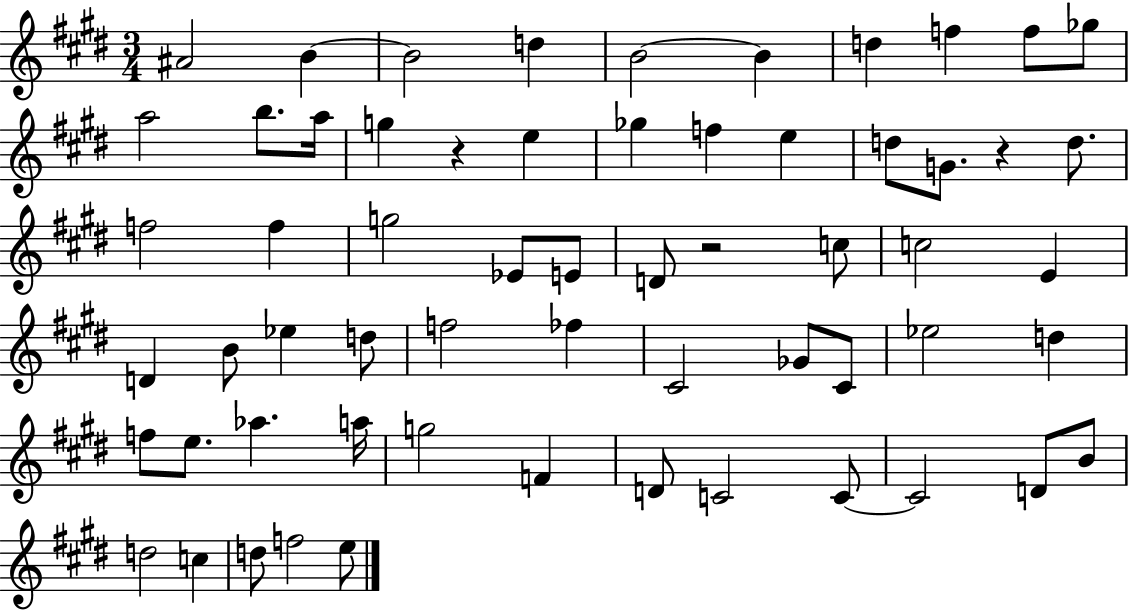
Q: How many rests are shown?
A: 3